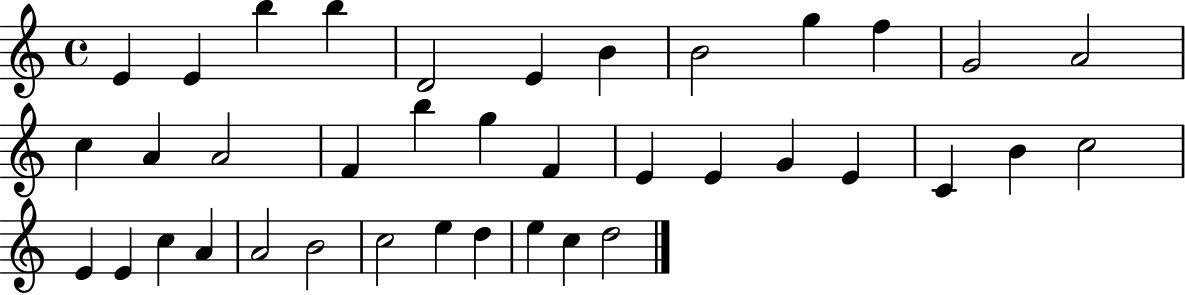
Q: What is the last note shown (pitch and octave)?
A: D5